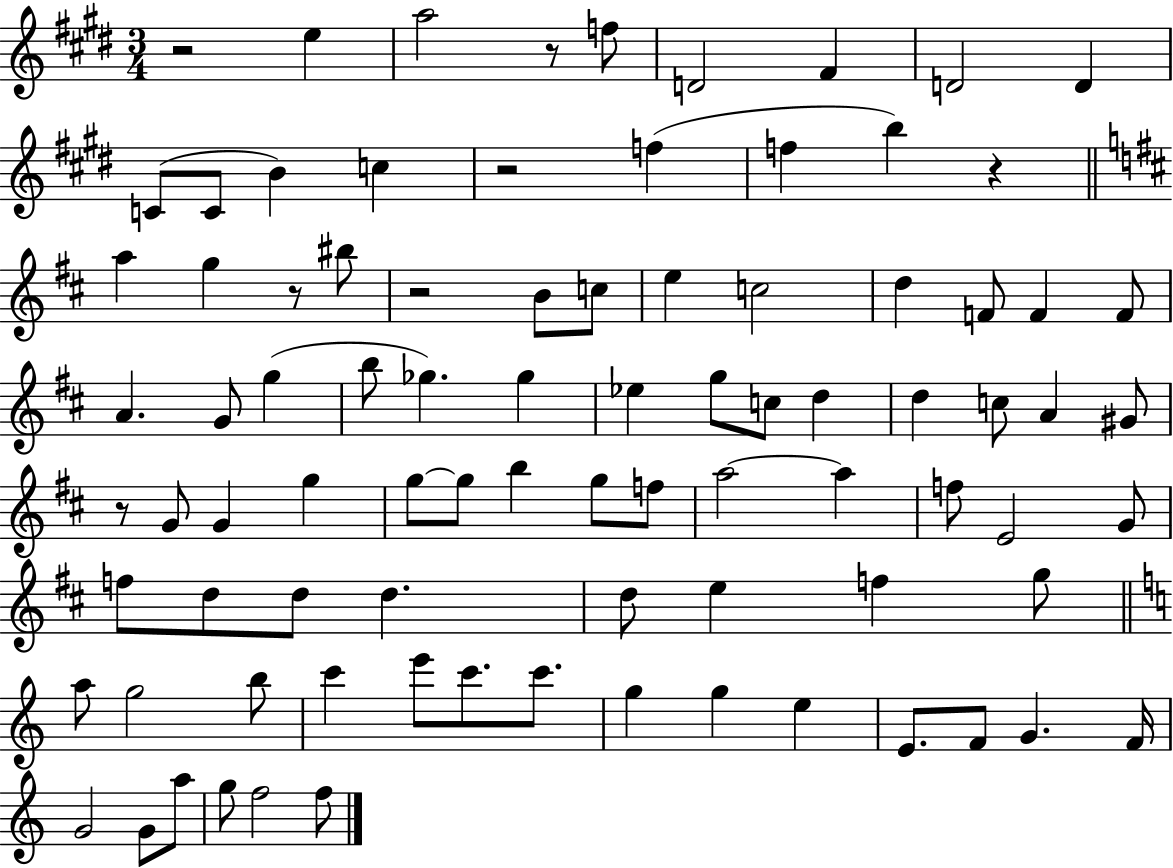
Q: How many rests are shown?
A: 7